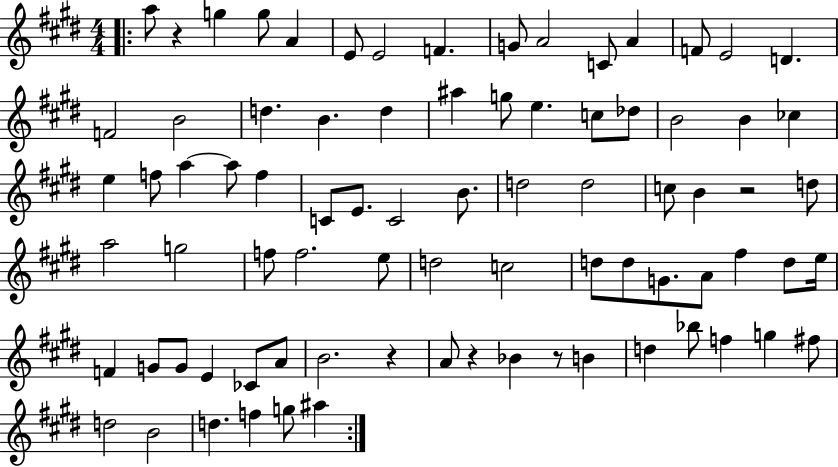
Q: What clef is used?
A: treble